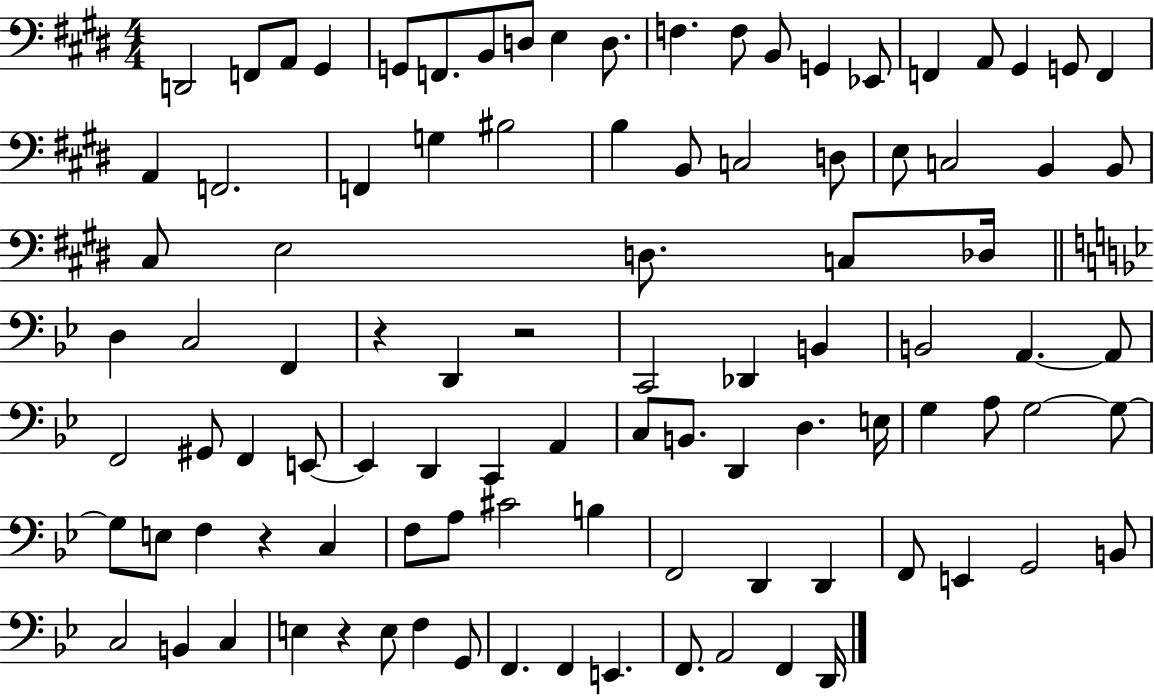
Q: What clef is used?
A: bass